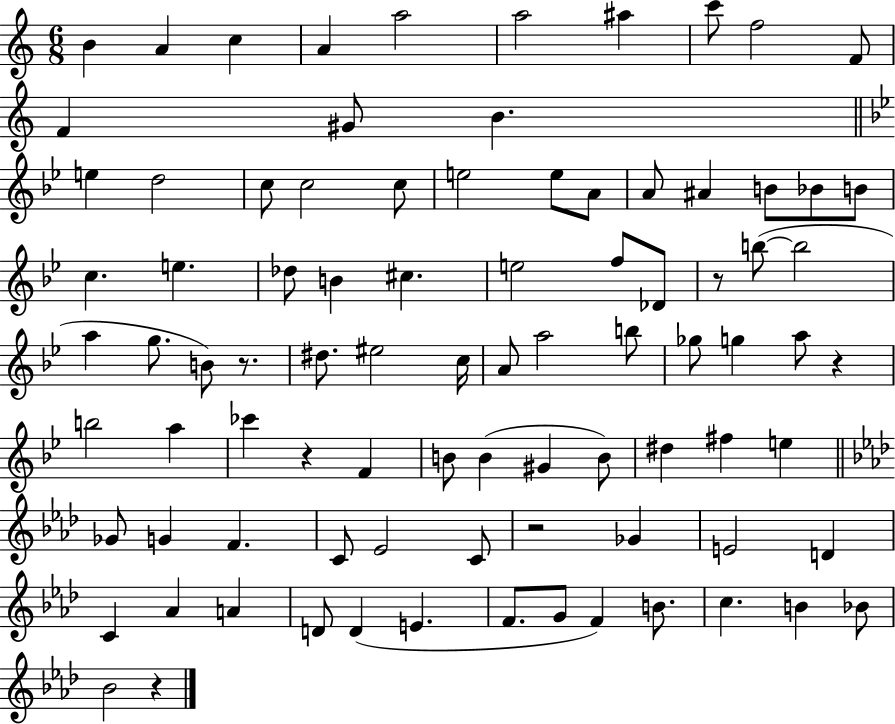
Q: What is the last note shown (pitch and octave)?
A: Bb4